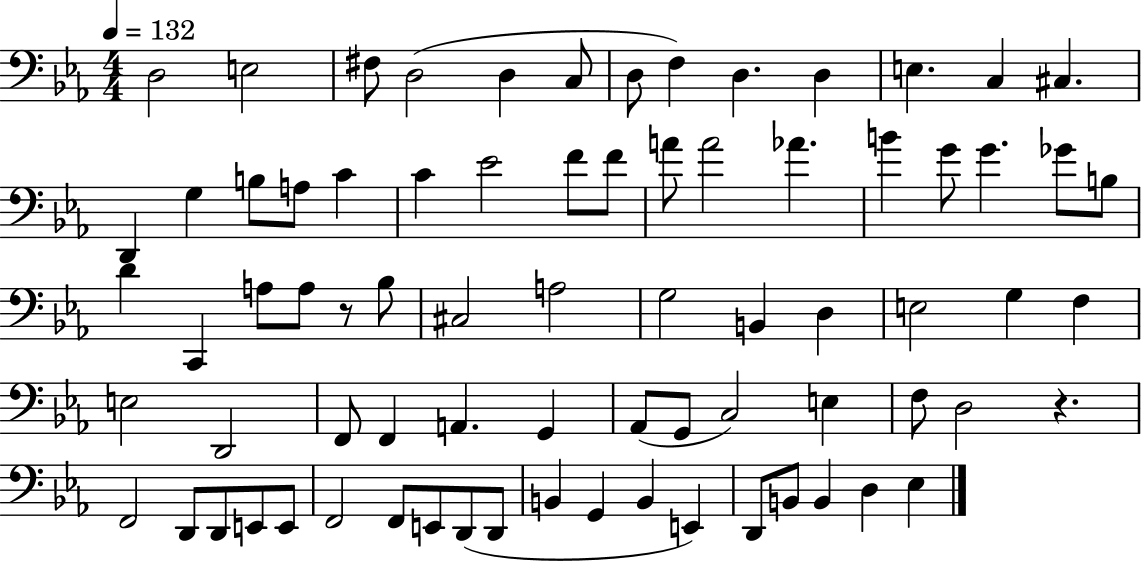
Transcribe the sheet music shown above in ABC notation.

X:1
T:
M:4/4
L:1/8
Q:1/4=132
K:Eb clef=bass
D,4 =E,4 | ^F, (D,4 D,2 C, | D, F,2) D,3 D,2 | =E,3 C,2 ^C,3 |
D,,2 G,2 =B, =A, C2 | C2 E4 F F | =A =A4 _A3 | =B2 G G3 _G =B, |
D2 C,,2 =A, =A, z B, | ^C,4 =A,4 | G,4 =B,,2 D,2 | =E,4 G,2 F,2 |
=E,4 D,,4 | F,, F,,2 =A,,3 G,,2 | (A,, G,, C,4) =E,2 | F, D,4 z3 |
F,,4 D,, D,, =E,, =E,, | F,,4 F,, =E,, (D,, D,, | =B,,2 G,,2 =B,,2 =E,,2) | D,, =B,, =B,,2 D,2 E,2 |]